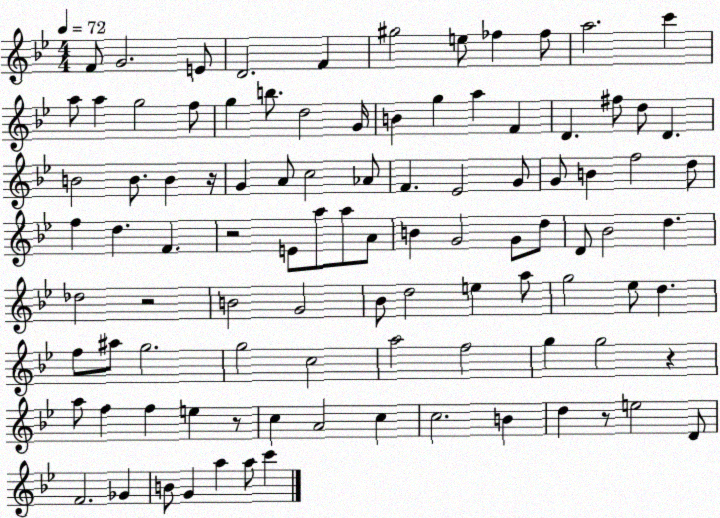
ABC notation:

X:1
T:
M:4/4
L:1/8
Q:1/4=72
K:Bb
F G6 =E | D6 F2 | ^g4 =e _f2 _f | a6 c'2 |
a a2 g4 f | g2 =b3/2 d4 G/2 | =B2 g2 a2 F2 | D3 ^f d D3 |
=B4 =B3/2 =B2 z/2 | G2 A c4 _A | F3 E4 G | G =B2 f4 d |
f2 d3 F3 | z4 =E a a A | =B2 G4 G d | D B4 d3 |
_d4 z4 | =B4 G4 | B d4 =e2 a | g4 e d3 |
f ^a g6 | g4 c4 | a4 f4 | g2 g4 z2 |
a f2 f2 =e2 z | c2 A4 c2 | c6 =B2 | d2 z =e4 D |
F6 _G2 | =B G2 a2 a c'2 |]